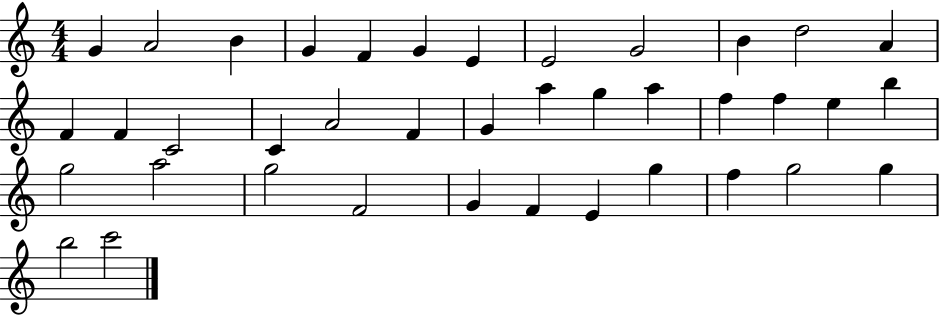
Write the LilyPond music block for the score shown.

{
  \clef treble
  \numericTimeSignature
  \time 4/4
  \key c \major
  g'4 a'2 b'4 | g'4 f'4 g'4 e'4 | e'2 g'2 | b'4 d''2 a'4 | \break f'4 f'4 c'2 | c'4 a'2 f'4 | g'4 a''4 g''4 a''4 | f''4 f''4 e''4 b''4 | \break g''2 a''2 | g''2 f'2 | g'4 f'4 e'4 g''4 | f''4 g''2 g''4 | \break b''2 c'''2 | \bar "|."
}